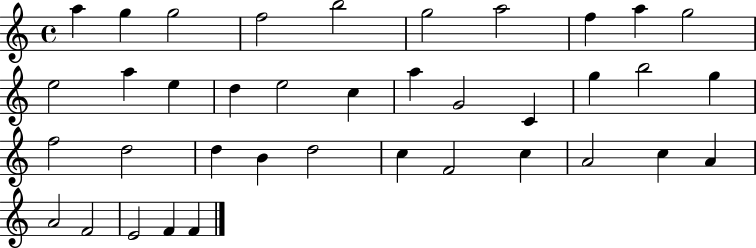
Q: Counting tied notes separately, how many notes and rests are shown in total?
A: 38